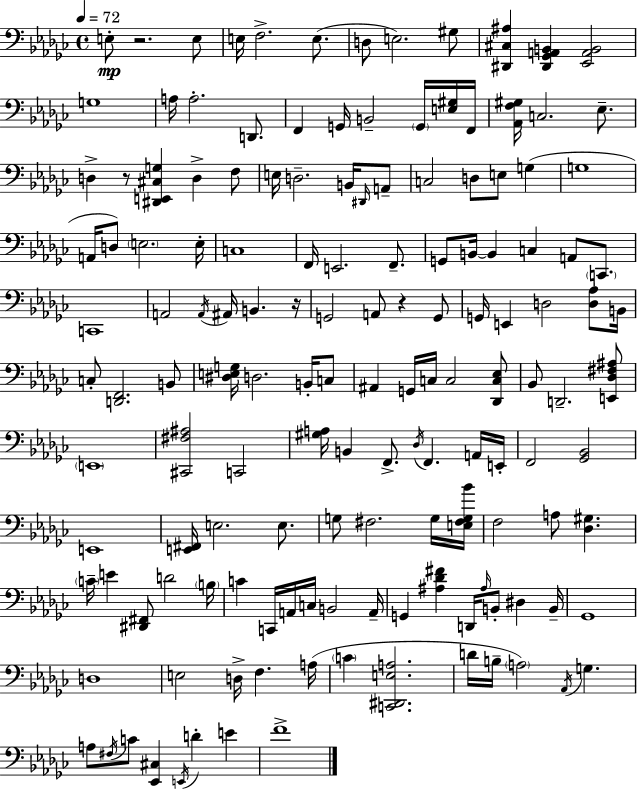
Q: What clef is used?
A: bass